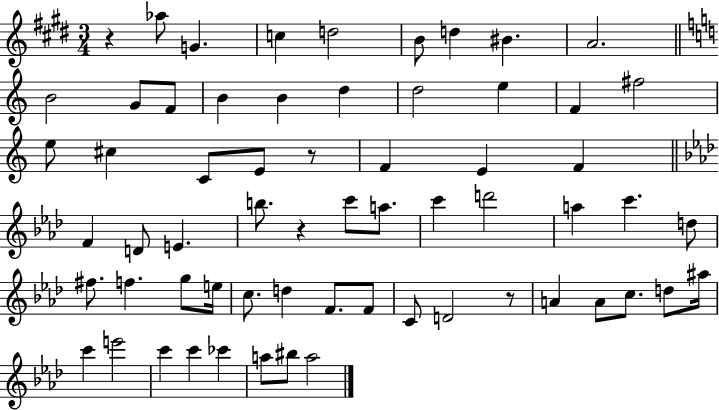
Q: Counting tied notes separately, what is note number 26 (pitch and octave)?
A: F4